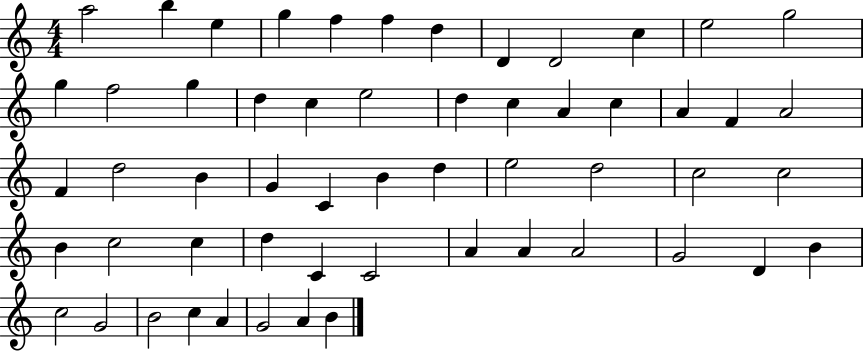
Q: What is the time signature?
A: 4/4